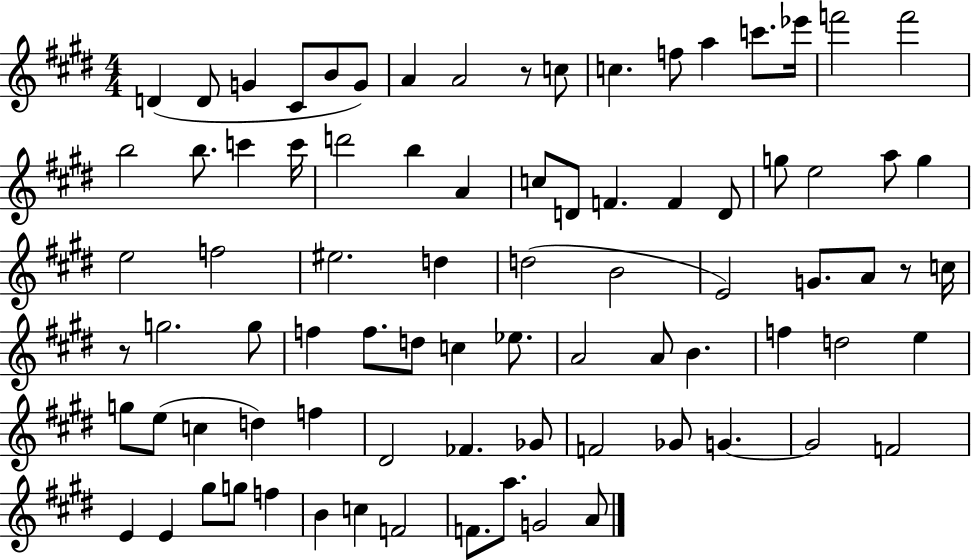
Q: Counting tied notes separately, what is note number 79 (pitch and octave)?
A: G4